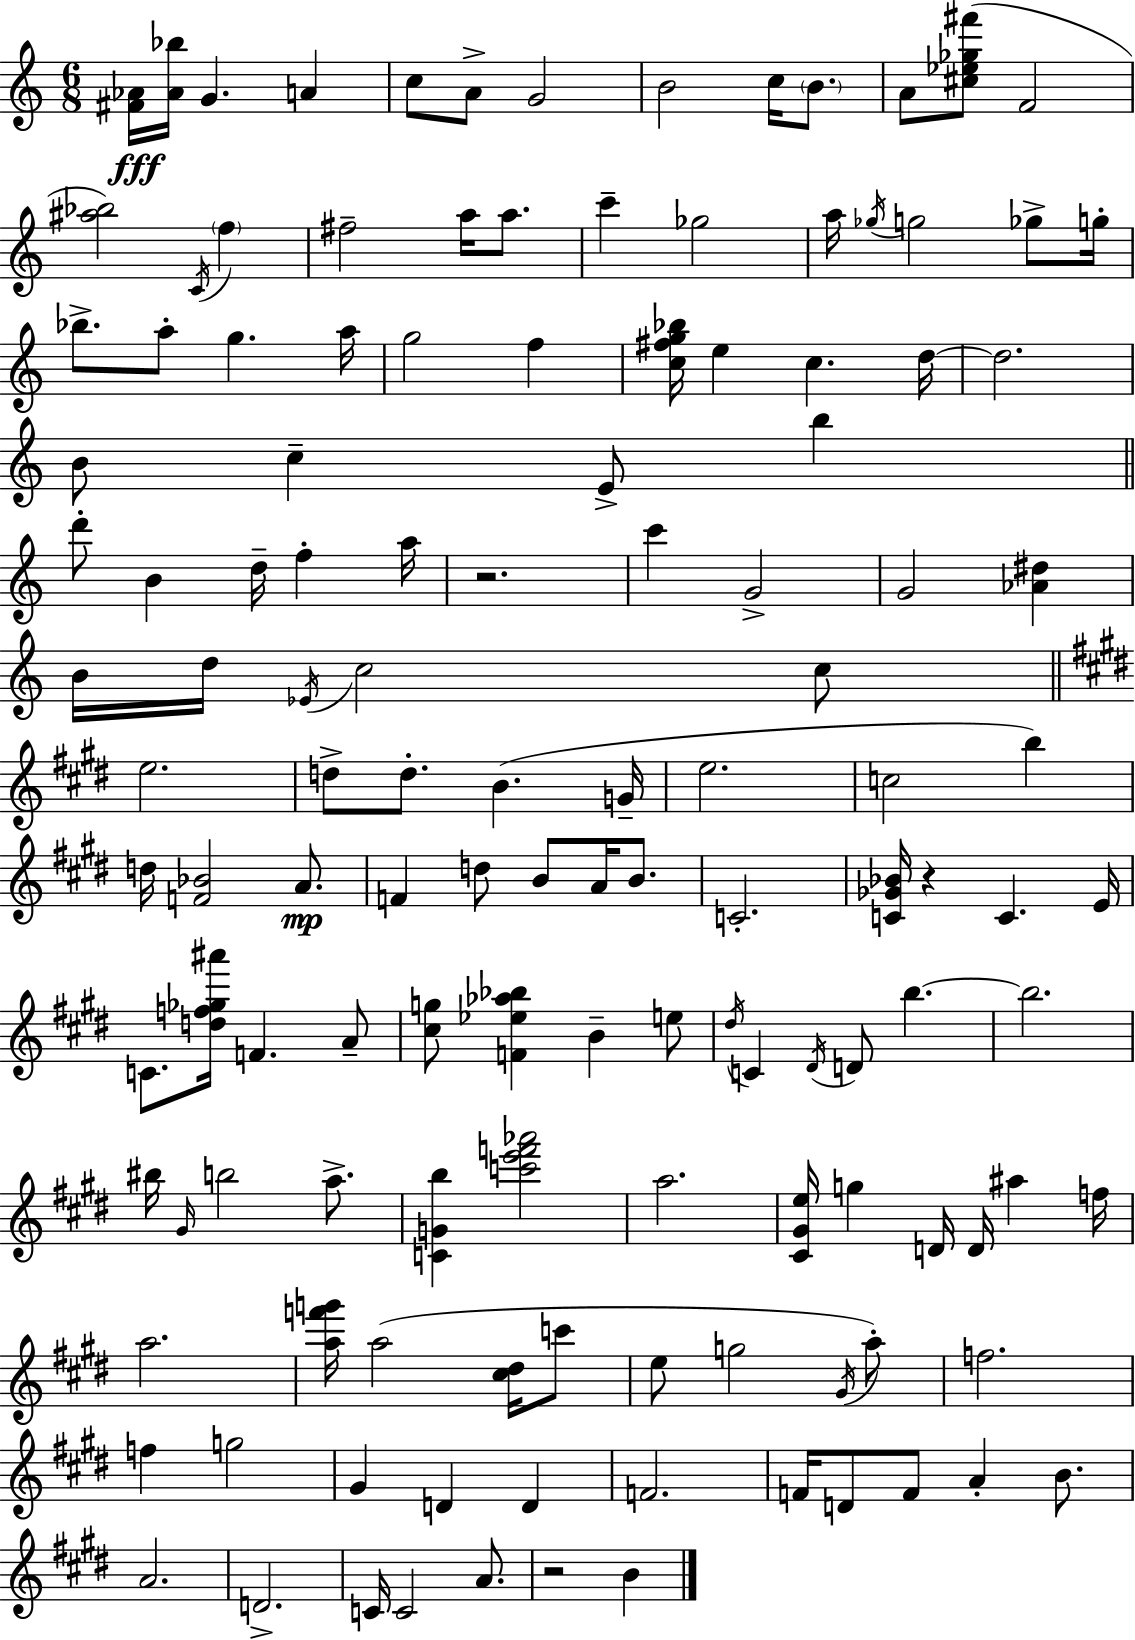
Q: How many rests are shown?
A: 3